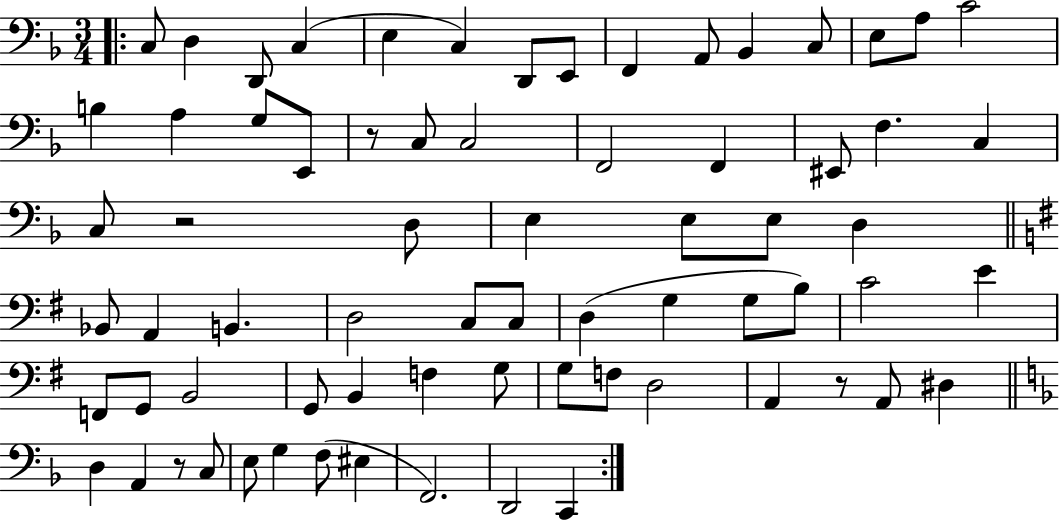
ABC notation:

X:1
T:
M:3/4
L:1/8
K:F clef=bass
|: C, D,2 D,, (C,2 | E,2 C,2) D,, E,, | F,,2 A,, B,,2 C, | E, A, C4 |
=B,2 A,2 G, E,, | z C, C,4 | F,,4 F,,2 | ^E,, F,3 C,2 |
C, z4 D, | E,2 E, E, D,2 ||
K:G clef=bass
_B,, A,,2 =B,,3 | D,4 C, C, | (D,2 G,2 G, B,) | C4 E2 |
=F,, G,, B,,4 | G,, B,,2 =F,2 G, | G, =F, D,4 | A,,2 z A,, ^D,2 ||
K:F clef=bass
D,2 A,,2 z C, | E, G,2 (F, ^E,2 | F,,6) | D,,4 C,,2 :|